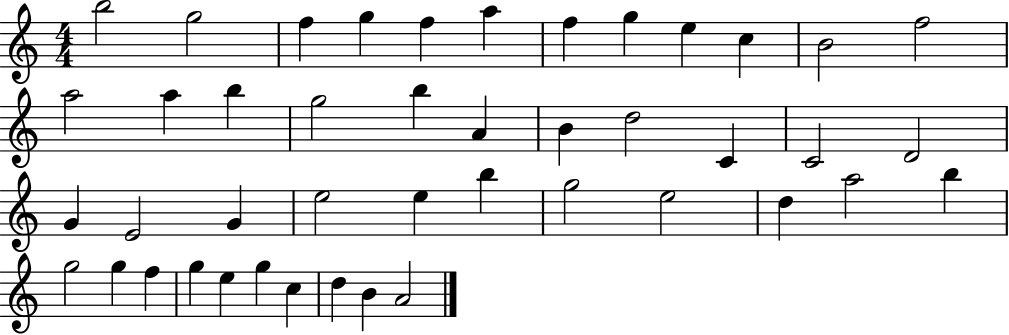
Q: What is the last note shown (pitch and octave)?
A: A4